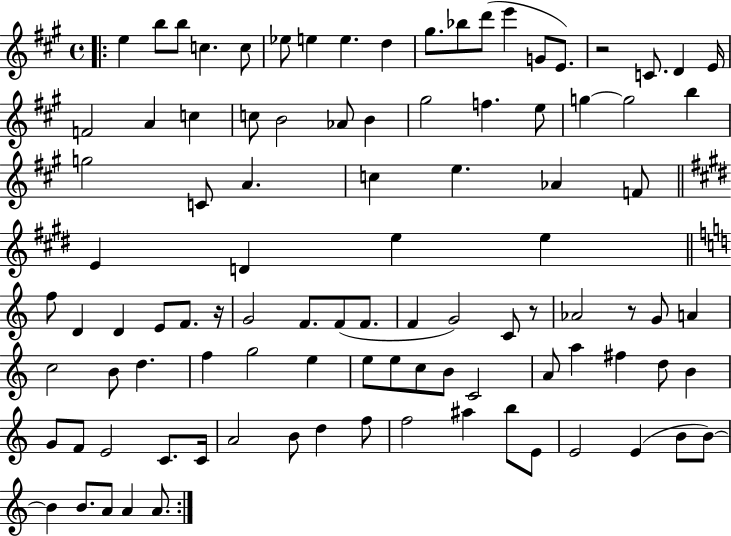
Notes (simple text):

E5/q B5/e B5/e C5/q. C5/e Eb5/e E5/q E5/q. D5/q G#5/e. Bb5/e D6/e E6/q G4/e E4/e. R/h C4/e. D4/q E4/s F4/h A4/q C5/q C5/e B4/h Ab4/e B4/q G#5/h F5/q. E5/e G5/q G5/h B5/q G5/h C4/e A4/q. C5/q E5/q. Ab4/q F4/e E4/q D4/q E5/q E5/q F5/e D4/q D4/q E4/e F4/e. R/s G4/h F4/e. F4/e F4/e. F4/q G4/h C4/e R/e Ab4/h R/e G4/e A4/q C5/h B4/e D5/q. F5/q G5/h E5/q E5/e E5/e C5/e B4/e C4/h A4/e A5/q F#5/q D5/e B4/q G4/e F4/e E4/h C4/e. C4/s A4/h B4/e D5/q F5/e F5/h A#5/q B5/e E4/e E4/h E4/q B4/e B4/e B4/q B4/e. A4/e A4/q A4/e.